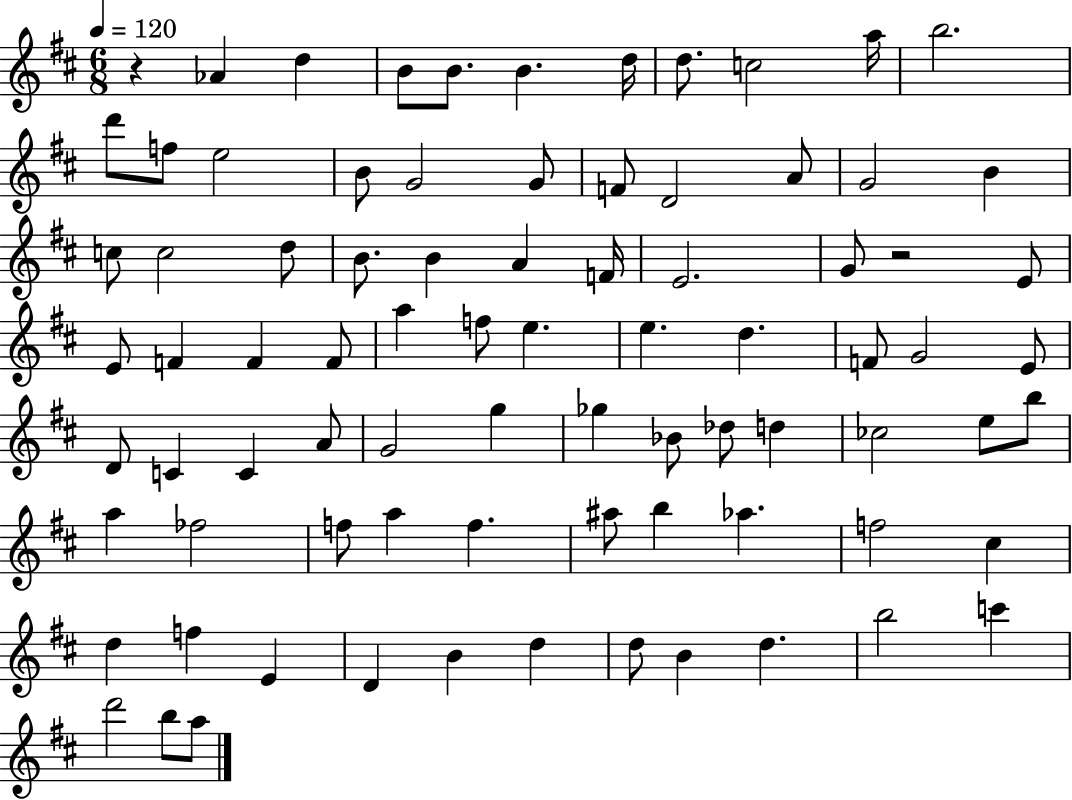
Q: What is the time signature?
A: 6/8